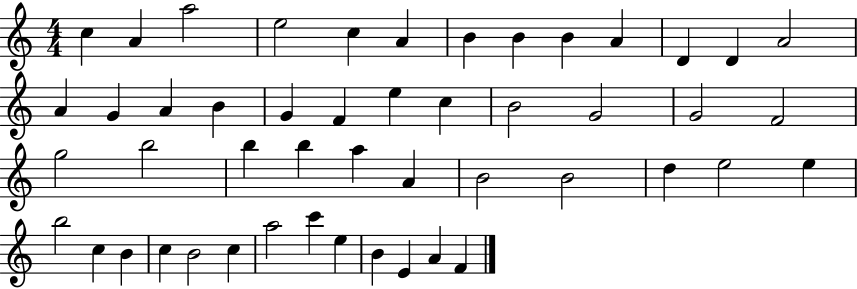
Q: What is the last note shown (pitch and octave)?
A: F4